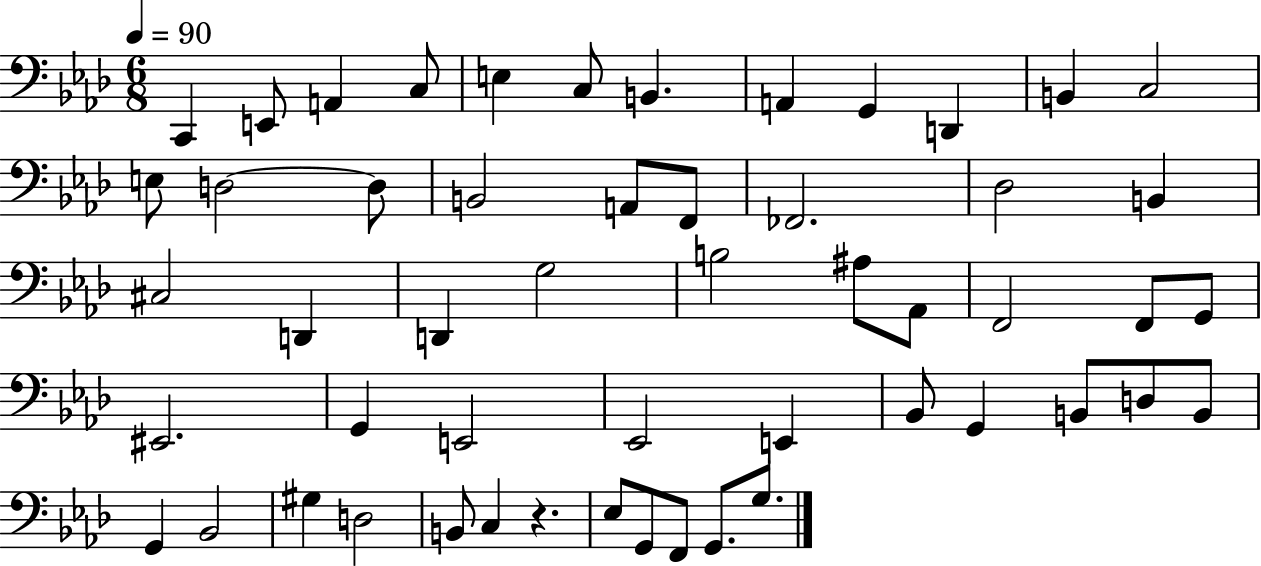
{
  \clef bass
  \numericTimeSignature
  \time 6/8
  \key aes \major
  \tempo 4 = 90
  c,4 e,8 a,4 c8 | e4 c8 b,4. | a,4 g,4 d,4 | b,4 c2 | \break e8 d2~ d8 | b,2 a,8 f,8 | fes,2. | des2 b,4 | \break cis2 d,4 | d,4 g2 | b2 ais8 aes,8 | f,2 f,8 g,8 | \break eis,2. | g,4 e,2 | ees,2 e,4 | bes,8 g,4 b,8 d8 b,8 | \break g,4 bes,2 | gis4 d2 | b,8 c4 r4. | ees8 g,8 f,8 g,8. g8. | \break \bar "|."
}